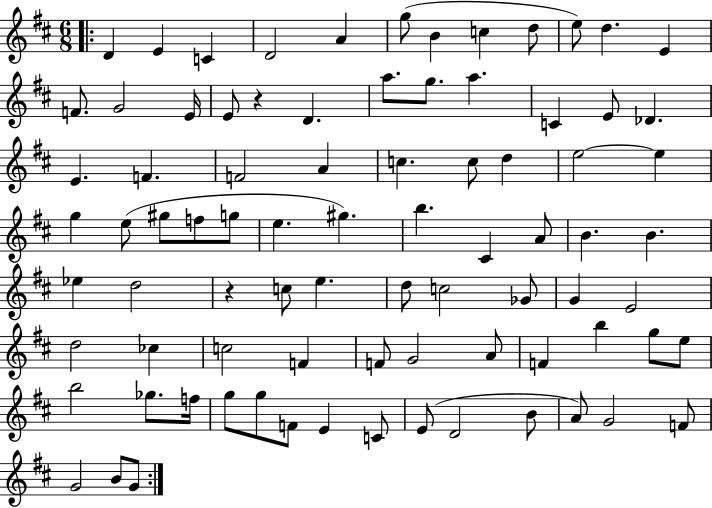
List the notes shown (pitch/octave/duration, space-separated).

D4/q E4/q C4/q D4/h A4/q G5/e B4/q C5/q D5/e E5/e D5/q. E4/q F4/e. G4/h E4/s E4/e R/q D4/q. A5/e. G5/e. A5/q. C4/q E4/e Db4/q. E4/q. F4/q. F4/h A4/q C5/q. C5/e D5/q E5/h E5/q G5/q E5/e G#5/e F5/e G5/e E5/q. G#5/q. B5/q. C#4/q A4/e B4/q. B4/q. Eb5/q D5/h R/q C5/e E5/q. D5/e C5/h Gb4/e G4/q E4/h D5/h Cb5/q C5/h F4/q F4/e G4/h A4/e F4/q B5/q G5/e E5/e B5/h Gb5/e. F5/s G5/e G5/e F4/e E4/q C4/e E4/e D4/h B4/e A4/e G4/h F4/e G4/h B4/e G4/e